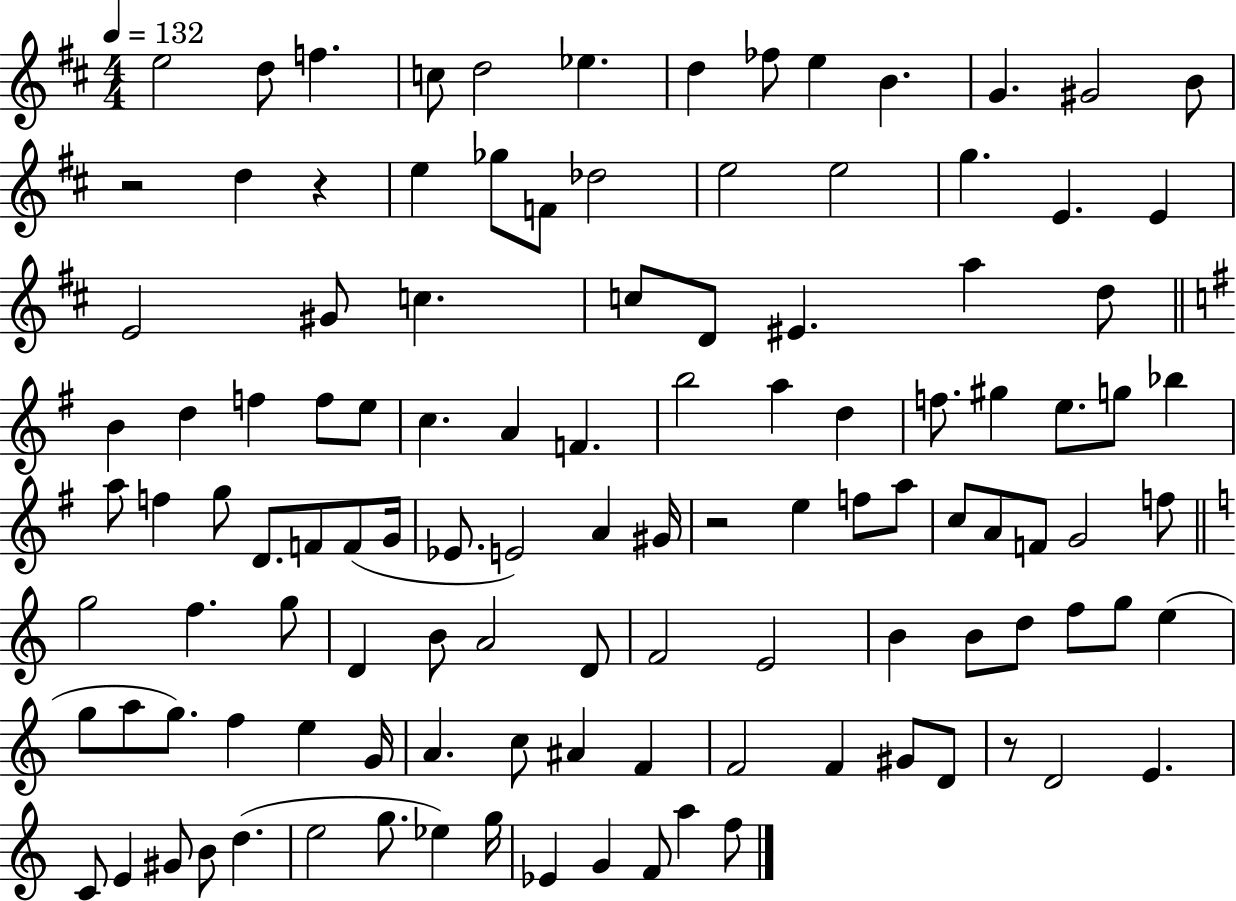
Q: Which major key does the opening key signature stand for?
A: D major